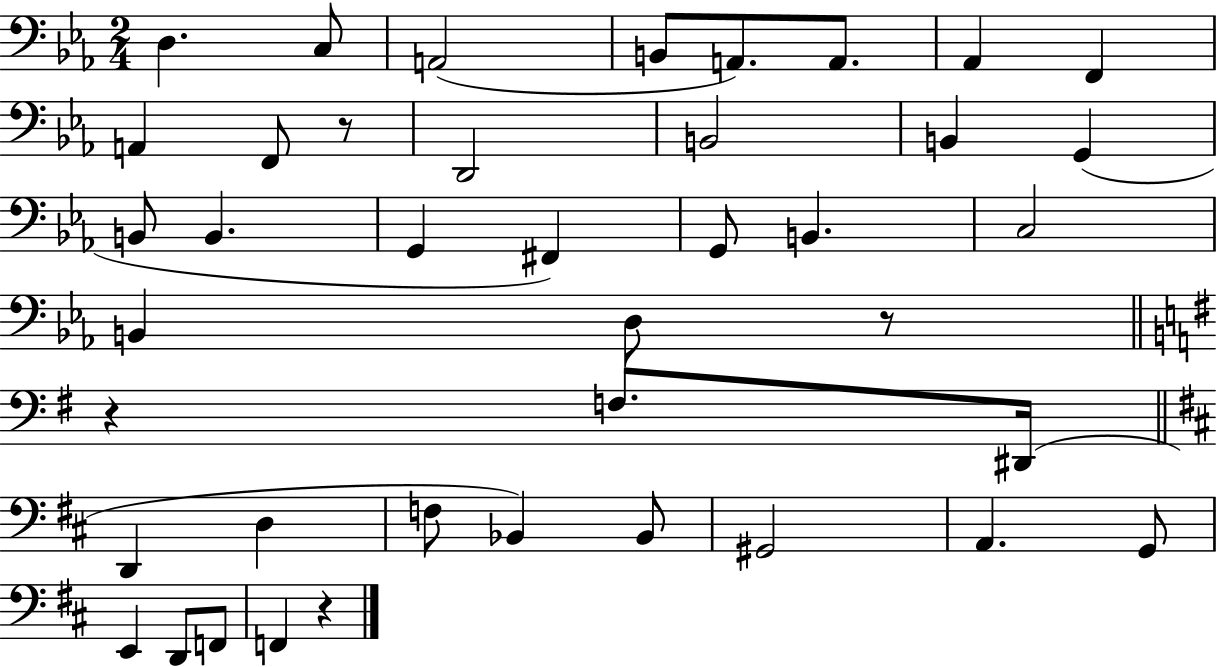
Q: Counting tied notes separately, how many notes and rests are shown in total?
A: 41